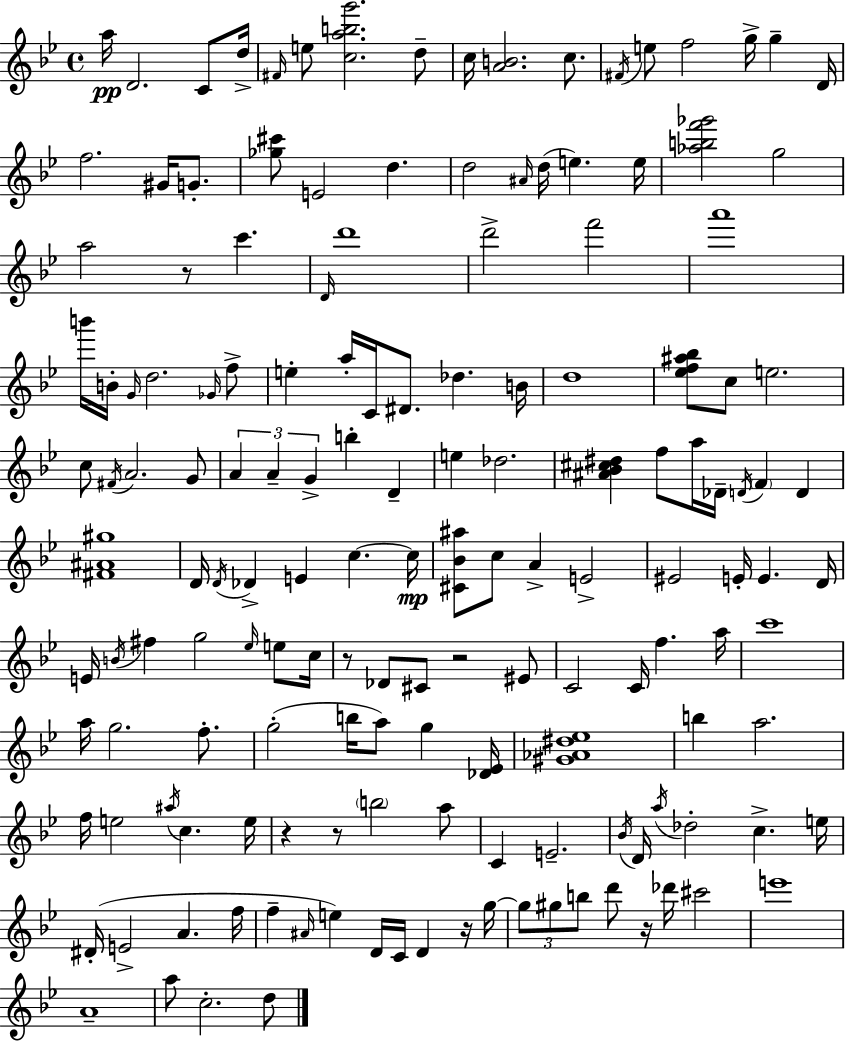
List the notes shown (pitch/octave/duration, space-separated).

A5/s D4/h. C4/e D5/s {F#4/s} E5/e [C5,A5,B5,G6]/h. D5/e C5/s [A4,B4]/h. C5/e. {F#4/s} E5/e F5/h G5/s G5/q D4/s F5/h. G#4/s G4/e. [Gb5,C#6]/e E4/h D5/q. D5/h {A#4/s} D5/s E5/q. E5/s [Ab5,B5,F6,Gb6]/h G5/h A5/h R/e C6/q. {D4/s} D6/w D6/h F6/h A6/w B6/s B4/s {G4/s} D5/h. {Gb4/s} F5/e E5/q A5/s C4/s D#4/e. Db5/q. B4/s D5/w [Eb5,F5,A#5,Bb5]/e C5/e E5/h. C5/e {F#4/s} A4/h. G4/e 3(A4/q A4/q G4/q) B5/q D4/q E5/q Db5/h. [A#4,Bb4,C#5,D#5]/q F5/e A5/s Db4/s {D4/s} F4/q D4/q [F#4,A#4,G#5]/w D4/s {D4/s} Db4/q E4/q C5/q. C5/s [C#4,Bb4,A#5]/e C5/e A4/q E4/h E#4/h E4/s E4/q. D4/s E4/s {B4/s} F#5/q G5/h {Eb5/s} E5/e C5/s R/e Db4/e C#4/e R/h E#4/e C4/h C4/s F5/q. A5/s C6/w A5/s G5/h. F5/e. G5/h B5/s A5/e G5/q [Db4,Eb4]/s [G#4,Ab4,D#5,Eb5]/w B5/q A5/h. F5/s E5/h {A#5/s} C5/q. E5/s R/q R/e B5/h A5/e C4/q E4/h. {Bb4/s} D4/s {A5/s} Db5/h C5/q. E5/s D#4/s E4/h A4/q. F5/s F5/q {A#4/s} E5/q D4/s C4/s D4/q R/s G5/s 3(G5/e G#5/e B5/e) D6/e R/s Db6/s C#6/h E6/w A4/w A5/e C5/h. D5/e